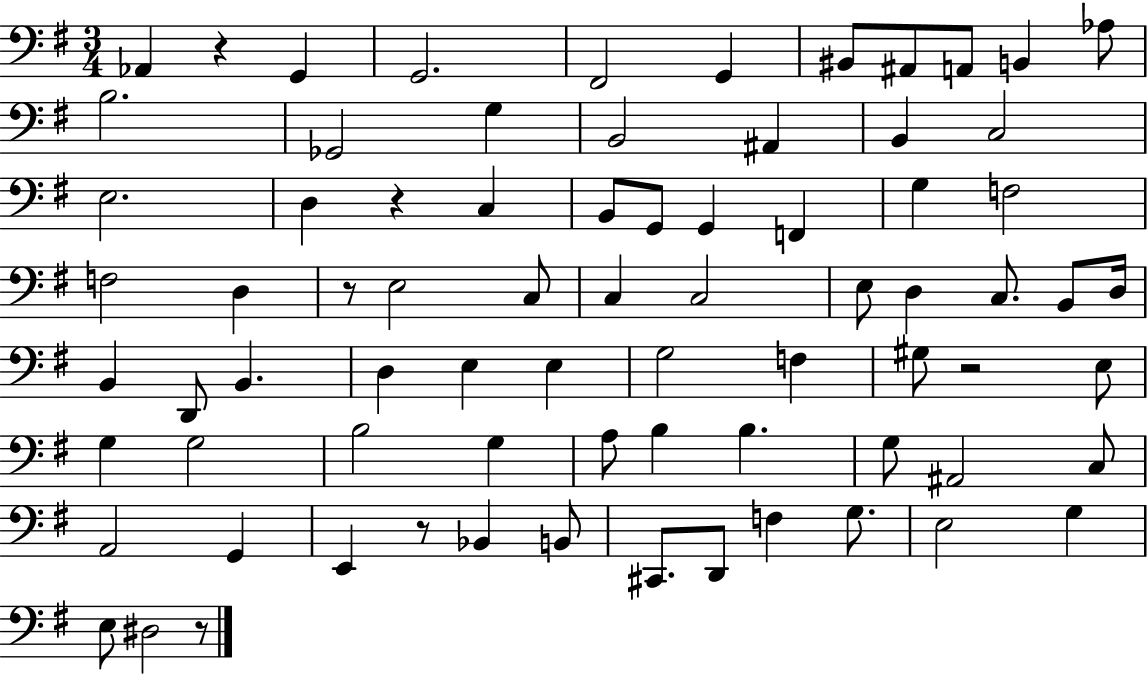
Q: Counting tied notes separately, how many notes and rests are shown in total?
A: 76